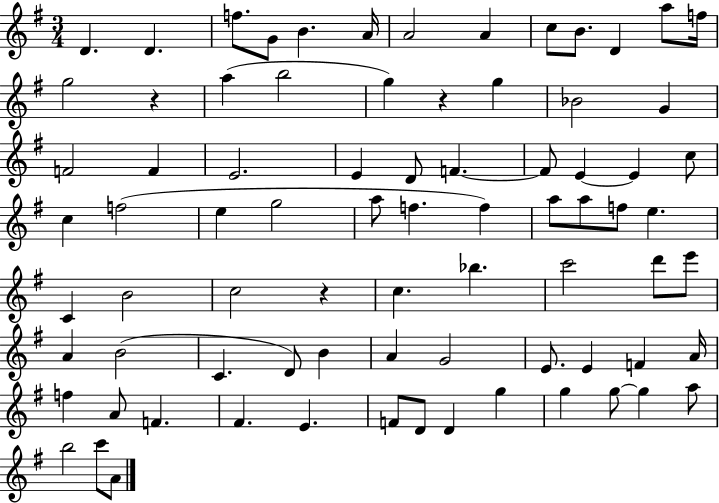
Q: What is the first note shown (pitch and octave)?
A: D4